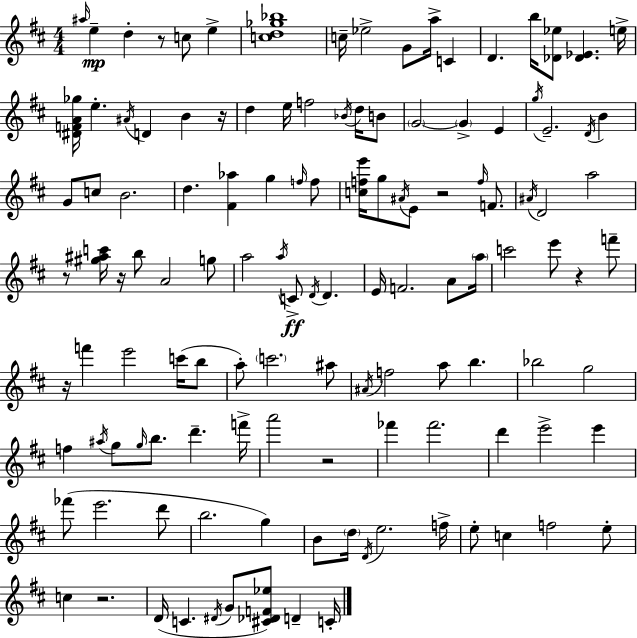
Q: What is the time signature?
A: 4/4